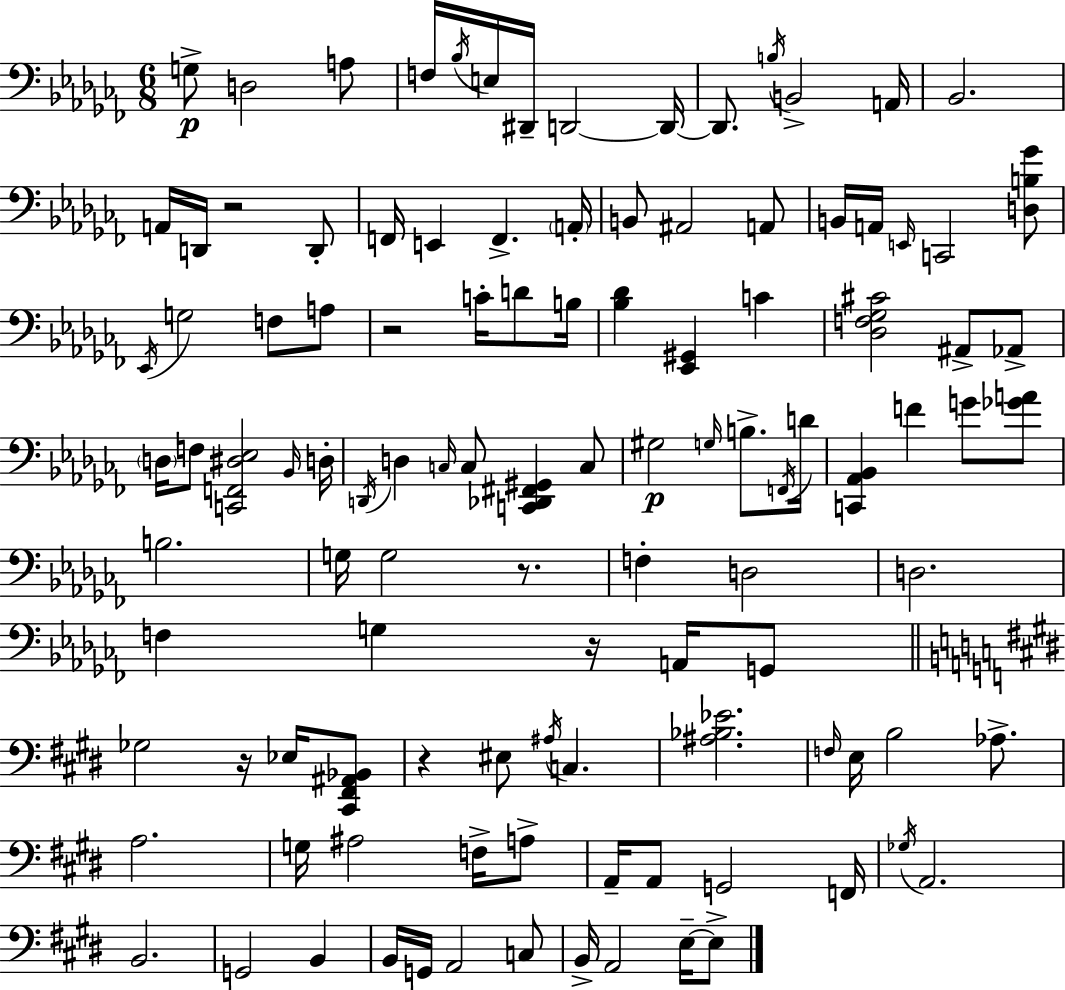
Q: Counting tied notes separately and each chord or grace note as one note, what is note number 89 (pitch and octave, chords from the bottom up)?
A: A2